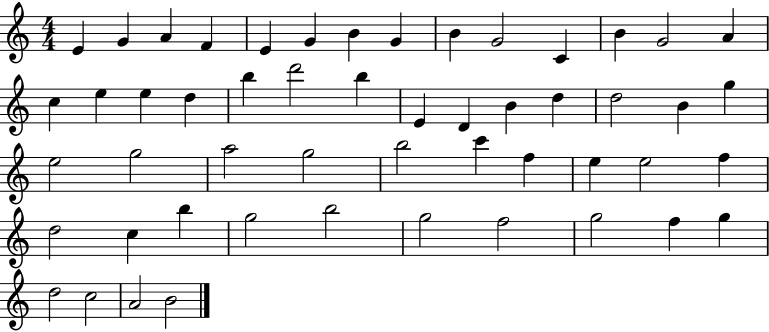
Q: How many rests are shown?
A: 0